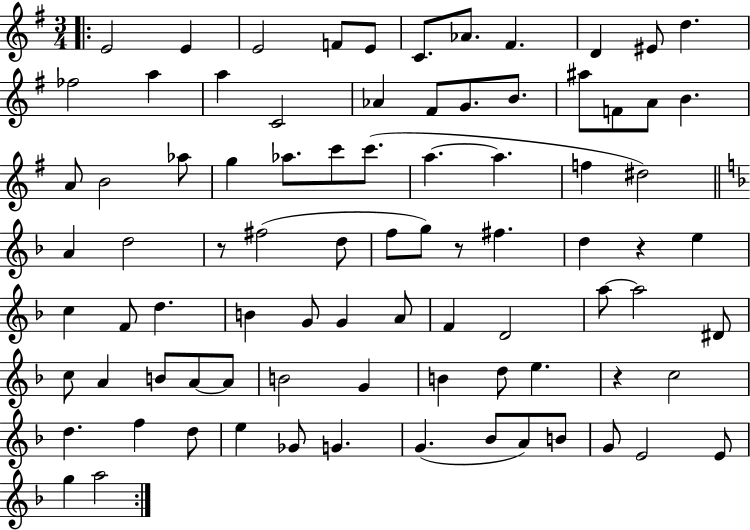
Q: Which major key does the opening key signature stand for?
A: G major